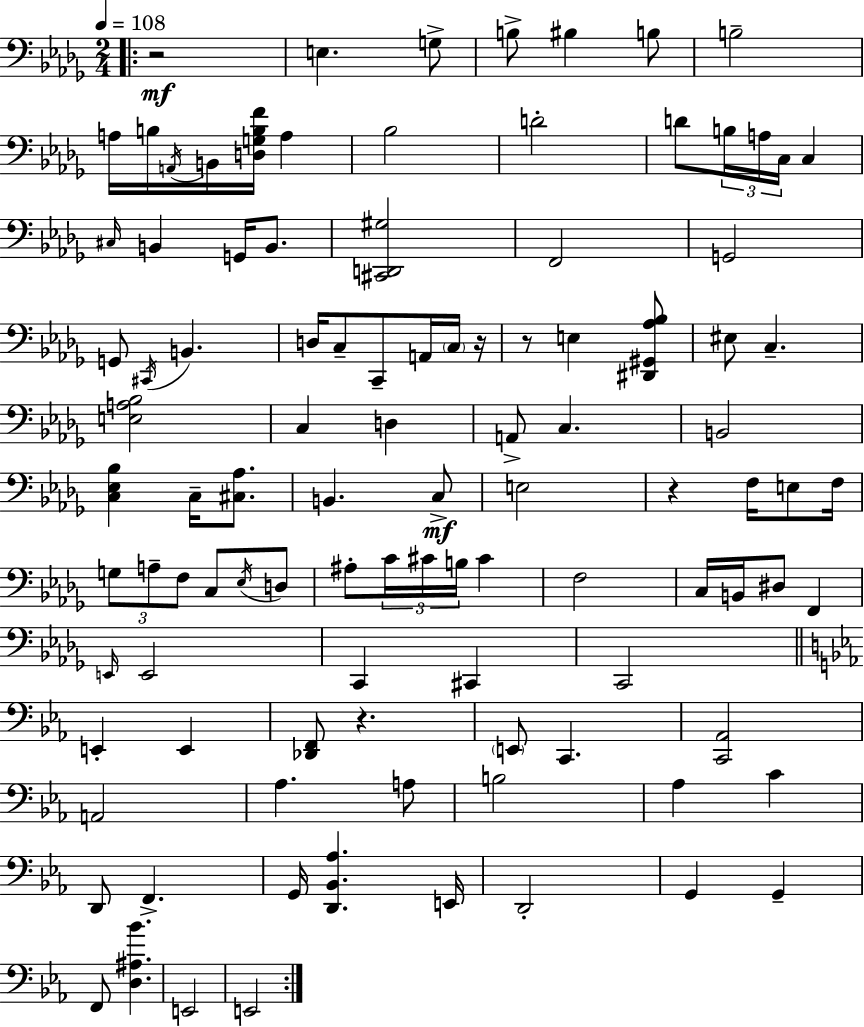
R/h E3/q. G3/e B3/e B#3/q B3/e B3/h A3/s B3/s {A2/s} B2/s [D3,G3,B3,F4]/s A3/q Bb3/h D4/h D4/e 3(B3/s A3/s C3/s) C3/q {C#3/s} B2/q G2/s B2/e. [C#2,D2,G#3]/h F2/h G2/h G2/e {C#2/s} B2/q. D3/s C3/e C2/e A2/s C3/s R/s R/e E3/q [D#2,G#2,Ab3,Bb3]/e E#3/e C3/q. [E3,A3,Bb3]/h C3/q D3/q A2/e C3/q. B2/h [C3,Eb3,Bb3]/q C3/s [C#3,Ab3]/e. B2/q. C3/e E3/h R/q F3/s E3/e F3/s 3(G3/e A3/e F3/e) C3/e {Eb3/s} D3/e A#3/e 3(C4/s C#4/s B3/s) C#4/q F3/h C3/s B2/s D#3/e F2/q {E2/s} E2/h C2/q C#2/q C2/h E2/q E2/q [Db2,F2]/e R/q. E2/e C2/q. [C2,Ab2]/h A2/h Ab3/q. A3/e B3/h Ab3/q C4/q D2/e F2/q. G2/s [D2,Bb2,Ab3]/q. E2/s D2/h G2/q G2/q F2/e [D3,A#3,Bb4]/q. E2/h E2/h